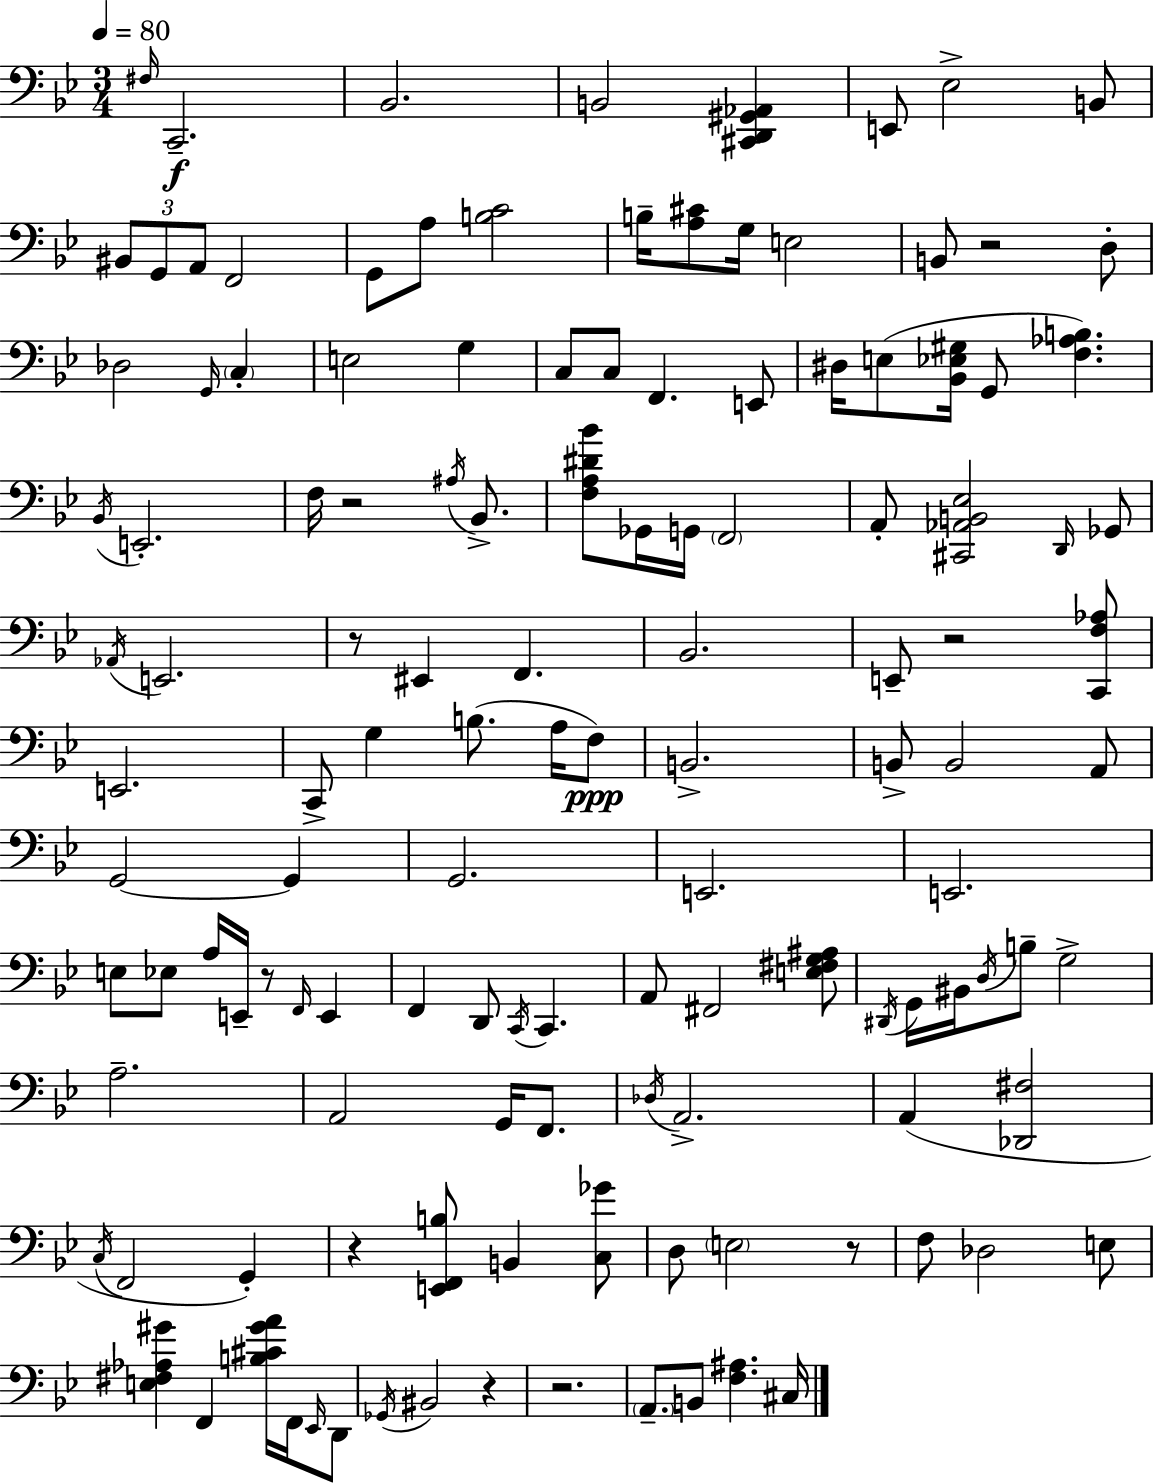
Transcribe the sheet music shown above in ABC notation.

X:1
T:
M:3/4
L:1/8
Q:1/4=80
K:Gm clef=bass
{^F,/2} !f!!tenuto!C,,6 | B,,6 | =B,,4 [^C,,D,,^G,,_A,,]2 | =E,, !accent!_E,4 =B,, |
(3^B,, G,, A,, F,,4 | G,, A, [=B,C]4 | !tenuto!=B,/2 [A,^C] G,/2 =E,4 | =B,, z4 .D, |
_D,4 {G,,/2} .C,2 | =E,4 G,2 | C, C, F,,3 =E,, | ^D,/2 (=E, [B,,_E,^G,]/2 =G,, [F,_A,=B,]3) |
{/B,,/2} .=E,,6 | F,/2 z4 {/^A,/2} !accent!B,,3/2 | [F,A,^DB] _G,,/2 =G,,/2 F,,4 | .A,, [^C,,_A,,=B,,E,]4 {D,,/2} _G,, |
{/_A,,/2} =E,,6 | z ^E,,2 F,,3 | B,,6 | !tenuto!=E,, z4 [C,,F,_A,] |
=E,,6 | !accent!C,, G,2 (=B,3/2 A,/2 !ppp!F,) | !accent!=B,,6 | !accent!=B,, =B,,4 A,, |
G,,4- G,,2 | G,,6 | =E,,6 | =E,,6 |
=E, _E, A,/2 !tenuto!=E,,/2 z {F,,/2} =E,,2 | F,,2 D,, {/C,,/2} C,,3 | A,, ^F,,4 [=E,^F,G,^A,] | {/^D,,/2} G,,/2 ^B,,/2 {/=D,/2} !tenuto!=B, !accent!G,4 |
!tenuto!A,6 | A,,4 G,,/2 F,,3/2 | {/_D,/2} !accent!A,,6 | (A,,2 [_D,,^F,]4 |
{/C,/2} F,,4 .G,,2) | z2 [=E,,F,,=B,] =B,,2 [C,_G] | D, =E,4 z | F, _D,4 =E, |
[=E,^F,_A,^G]2 =F,,2 [=B,^C^G=A]/2 =F,,/2 {_E,,/2} D,, | {/_G,,/2} ^B,,4 z2 | z6 | !tenuto!A,,3/2 =B,, [F,^A,]3 ^C,/2 |]